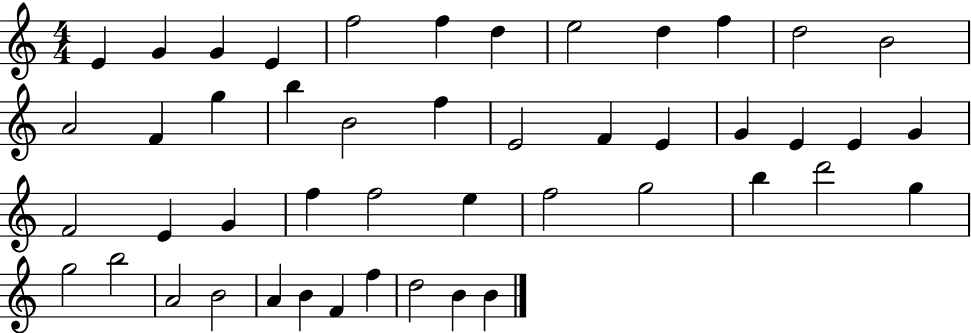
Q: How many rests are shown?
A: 0